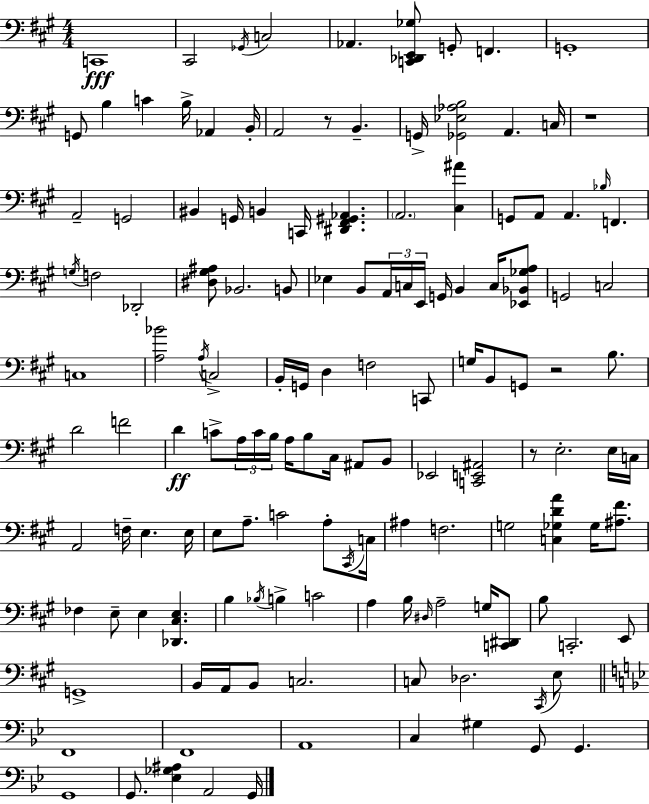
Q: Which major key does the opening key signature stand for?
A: A major